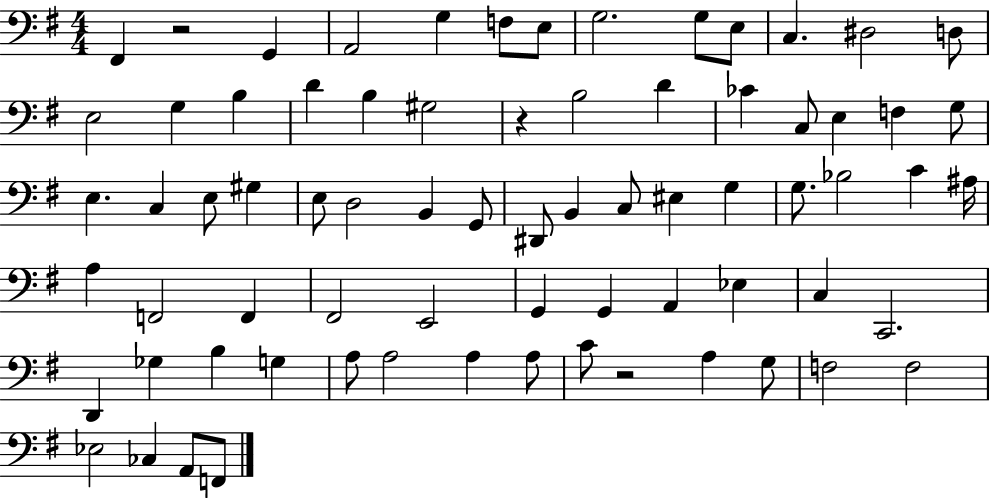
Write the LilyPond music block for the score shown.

{
  \clef bass
  \numericTimeSignature
  \time 4/4
  \key g \major
  fis,4 r2 g,4 | a,2 g4 f8 e8 | g2. g8 e8 | c4. dis2 d8 | \break e2 g4 b4 | d'4 b4 gis2 | r4 b2 d'4 | ces'4 c8 e4 f4 g8 | \break e4. c4 e8 gis4 | e8 d2 b,4 g,8 | dis,8 b,4 c8 eis4 g4 | g8. bes2 c'4 ais16 | \break a4 f,2 f,4 | fis,2 e,2 | g,4 g,4 a,4 ees4 | c4 c,2. | \break d,4 ges4 b4 g4 | a8 a2 a4 a8 | c'8 r2 a4 g8 | f2 f2 | \break ees2 ces4 a,8 f,8 | \bar "|."
}